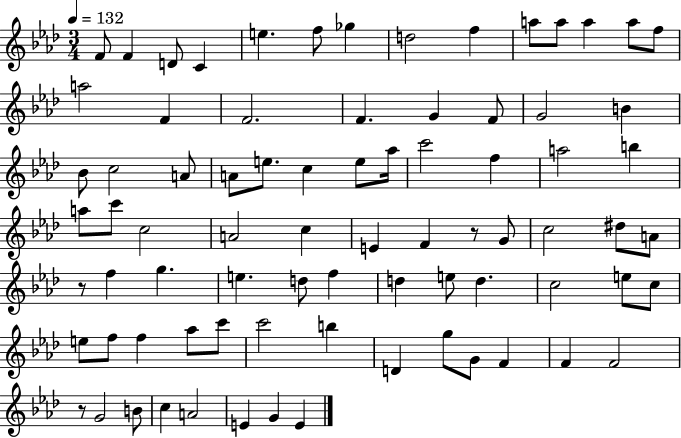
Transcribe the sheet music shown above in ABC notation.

X:1
T:
M:3/4
L:1/8
Q:1/4=132
K:Ab
F F2 =D C2 | =e3 f _g2 | =d4 f2 | =a =a =a2 =a f |
=a4 F2 | F6 | F3 G2 F | G4 =B2 |
B c4 =A | =A =e3/2 c2 =e _a/2 | c'4 f2 | =a4 =b2 |
=a c' c4 | =A4 c2 | =E2 F2 z G | c4 ^d =A |
z f2 g3 | =e3 =d f2 | =d2 =e =d3 | c4 =e c |
=e f f2 a c' | c'4 =b2 | =D2 g G F2 | F2 F4 |
z G4 =B | c2 =A4 | =E2 G2 =E2 |]